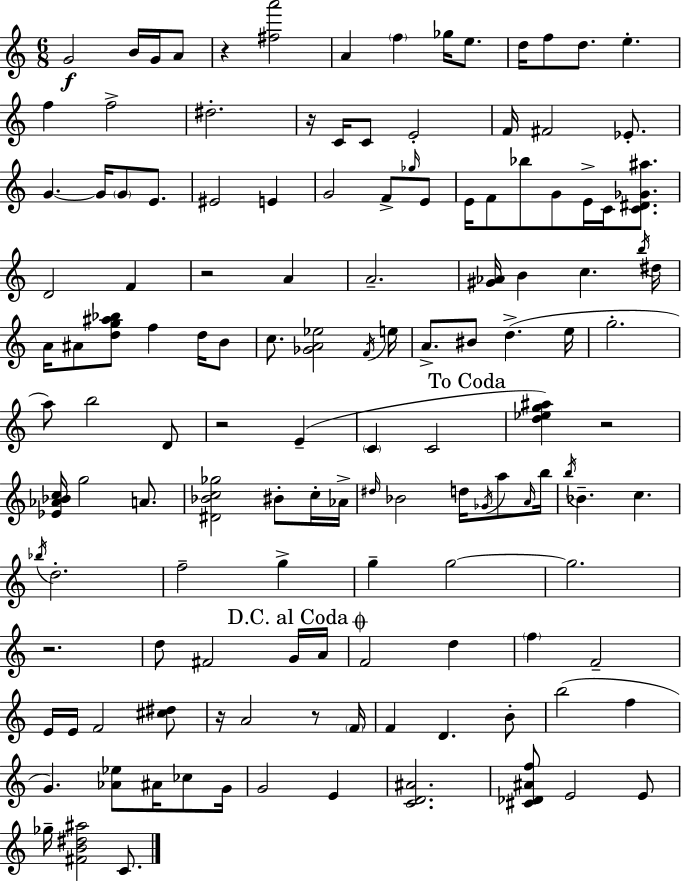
G4/h B4/s G4/s A4/e R/q [F#5,A6]/h A4/q F5/q Gb5/s E5/e. D5/s F5/e D5/e. E5/q. F5/q F5/h D#5/h. R/s C4/s C4/e E4/h F4/s F#4/h Eb4/e. G4/q. G4/s G4/e E4/e. E#4/h E4/q G4/h F4/e {Gb5/s} E4/e E4/s F4/e Bb5/e G4/e E4/s C4/s [C4,D#4,Gb4,A#5]/e. D4/h F4/q R/h A4/q A4/h. [G#4,Ab4]/s B4/q C5/q. {B5/s} D#5/s A4/s A#4/e [D5,G5,A#5,Bb5]/e F5/q D5/s B4/e C5/e. [Gb4,A4,Eb5]/h {F4/s} E5/s A4/e. B#4/e D5/q. E5/s G5/h. A5/e B5/h D4/e R/h E4/q C4/q C4/h [D5,Eb5,G5,A#5]/q R/h [Eb4,Ab4,Bb4,C5]/s G5/h A4/e. [D#4,Bb4,C5,Gb5]/h B#4/e C5/s Ab4/s {D#5/s} Bb4/h D5/s {Gb4/s} A5/e {A4/s} B5/s {B5/s} Bb4/q. C5/q. {Bb5/s} D5/h. F5/h G5/q G5/q G5/h G5/h. R/h. D5/e F#4/h G4/s A4/s F4/h D5/q F5/q F4/h E4/s E4/s F4/h [C#5,D#5]/e R/s A4/h R/e F4/s F4/q D4/q. B4/e B5/h F5/q G4/q. [Ab4,Eb5]/e A#4/s Cb5/e G4/s G4/h E4/q [C4,D4,A#4]/h. [C#4,Db4,A#4,F5]/e E4/h E4/e Gb5/s [F#4,B4,D#5,A#5]/h C4/e.